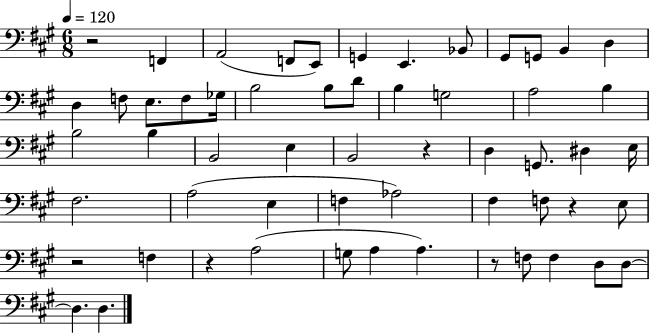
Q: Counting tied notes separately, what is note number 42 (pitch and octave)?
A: A3